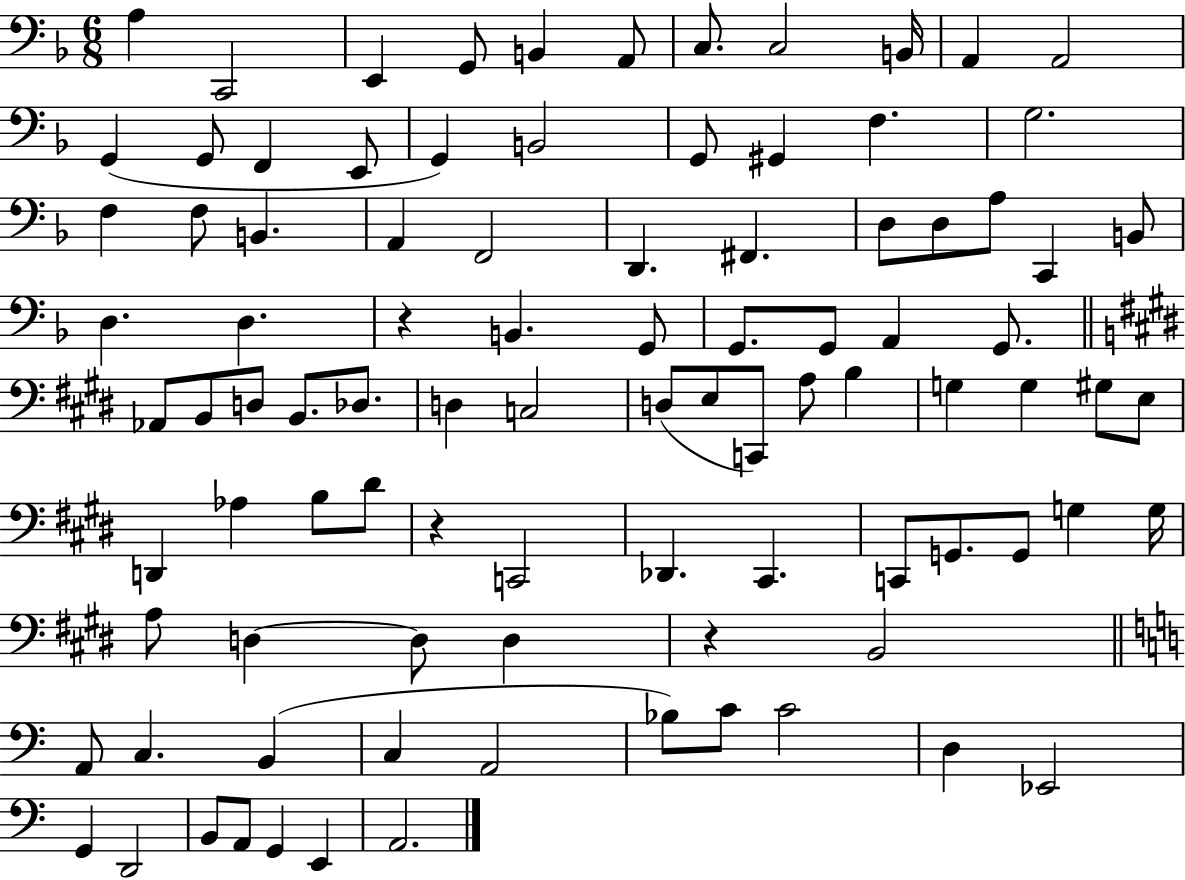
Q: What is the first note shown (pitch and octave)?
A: A3